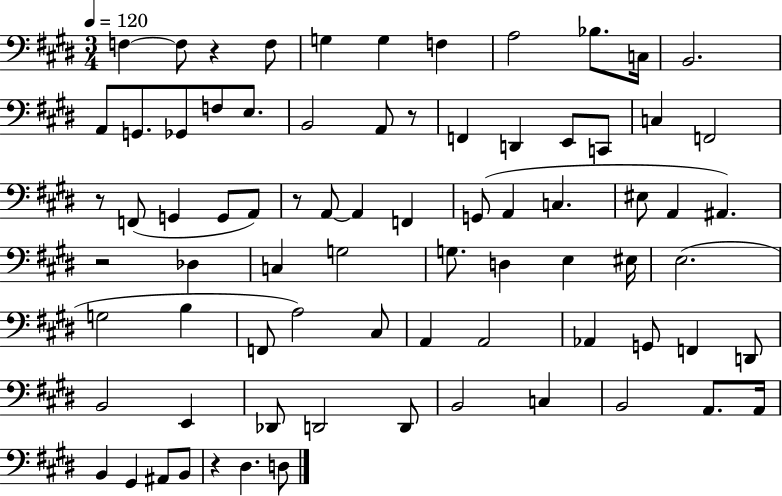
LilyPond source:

{
  \clef bass
  \numericTimeSignature
  \time 3/4
  \key e \major
  \tempo 4 = 120
  f4~ f8 r4 f8 | g4 g4 f4 | a2 bes8. c16 | b,2. | \break a,8 g,8. ges,8 f8 e8. | b,2 a,8 r8 | f,4 d,4 e,8 c,8 | c4 f,2 | \break r8 f,8( g,4 g,8 a,8) | r8 a,8~ a,4 f,4 | g,8( a,4 c4. | eis8 a,4 ais,4.) | \break r2 des4 | c4 g2 | g8. d4 e4 eis16 | e2.( | \break g2 b4 | f,8 a2) cis8 | a,4 a,2 | aes,4 g,8 f,4 d,8 | \break b,2 e,4 | des,8 d,2 d,8 | b,2 c4 | b,2 a,8. a,16 | \break b,4 gis,4 ais,8 b,8 | r4 dis4. d8 | \bar "|."
}